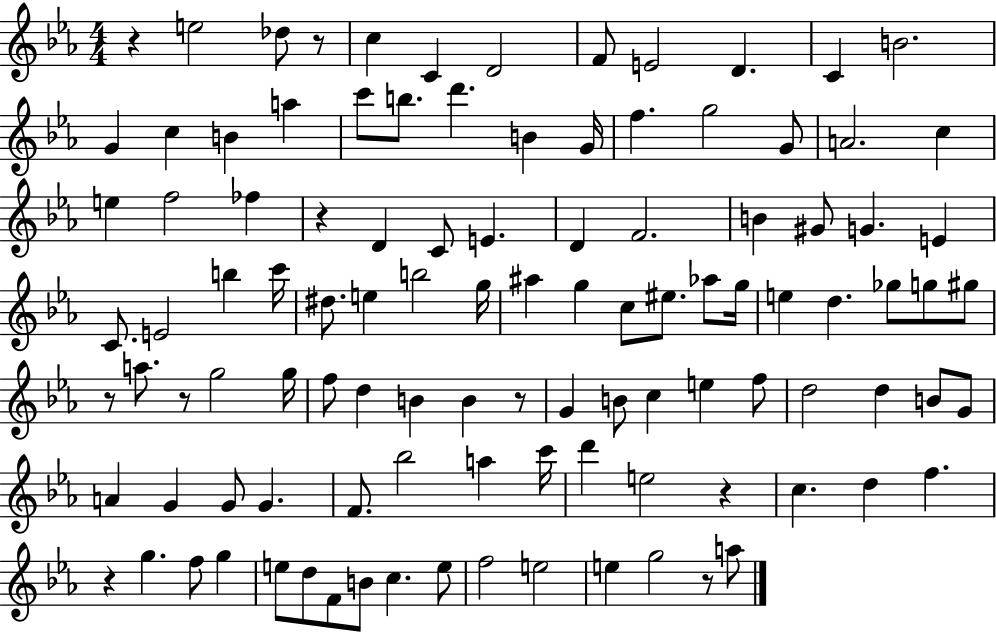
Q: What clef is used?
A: treble